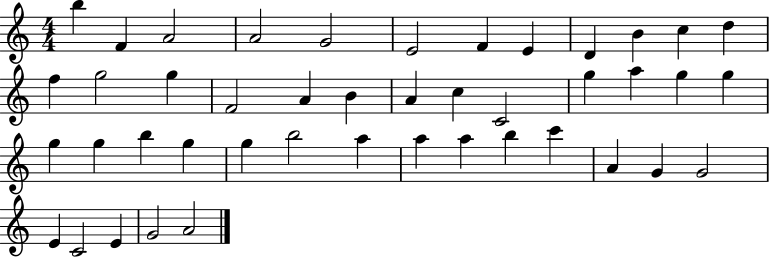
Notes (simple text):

B5/q F4/q A4/h A4/h G4/h E4/h F4/q E4/q D4/q B4/q C5/q D5/q F5/q G5/h G5/q F4/h A4/q B4/q A4/q C5/q C4/h G5/q A5/q G5/q G5/q G5/q G5/q B5/q G5/q G5/q B5/h A5/q A5/q A5/q B5/q C6/q A4/q G4/q G4/h E4/q C4/h E4/q G4/h A4/h